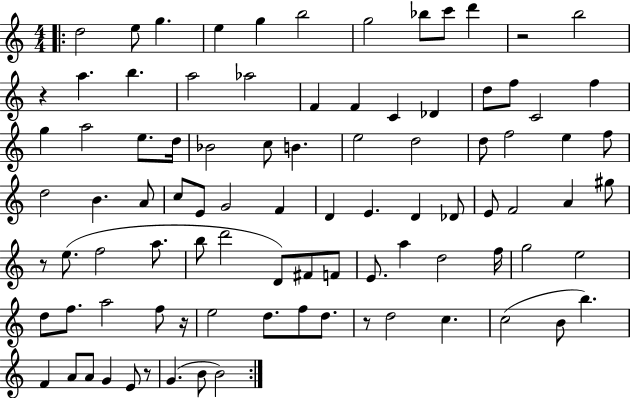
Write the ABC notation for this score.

X:1
T:
M:4/4
L:1/8
K:C
|: d4 e g3 | e2 g2 b4 | g4 _b c' d'2 | z4 b4 |
z2 a3 b3 | a4 _a4 | F2 F2 C2 _D2 | d f C4 f2 |
g2 a4 e3/2 d/2 | _B4 c =B3 | e4 d4 | d f4 e2 f |
d4 B3 A | c E G4 F2 | D2 E3 D2 _D | E F4 A2 ^g |
z (e3/2 f4 a3/2 | b d'4 D) ^F =F | E3/2 a2 d4 f/2 | g4 e4 |
d f3/2 a4 f z/2 | e4 d3/2 f d3/2 | z d4 c3 | (c4 B b3) |
F2 A A G2 E z | (G3 B B4) :|